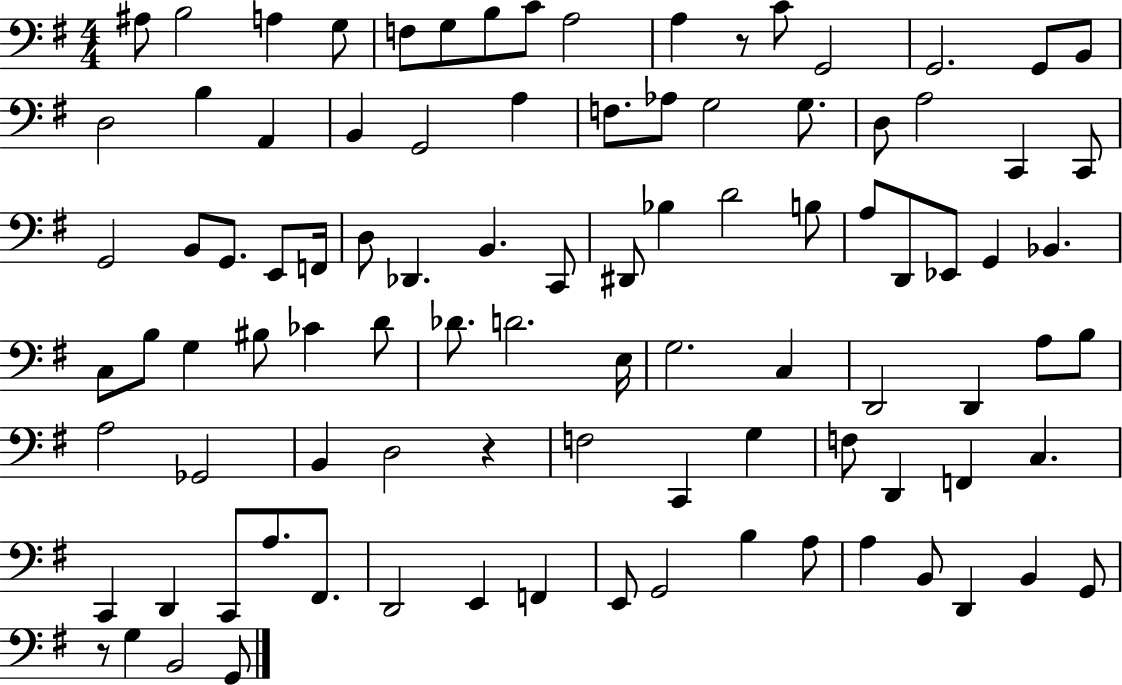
{
  \clef bass
  \numericTimeSignature
  \time 4/4
  \key g \major
  ais8 b2 a4 g8 | f8 g8 b8 c'8 a2 | a4 r8 c'8 g,2 | g,2. g,8 b,8 | \break d2 b4 a,4 | b,4 g,2 a4 | f8. aes8 g2 g8. | d8 a2 c,4 c,8 | \break g,2 b,8 g,8. e,8 f,16 | d8 des,4. b,4. c,8 | dis,8 bes4 d'2 b8 | a8 d,8 ees,8 g,4 bes,4. | \break c8 b8 g4 bis8 ces'4 d'8 | des'8. d'2. e16 | g2. c4 | d,2 d,4 a8 b8 | \break a2 ges,2 | b,4 d2 r4 | f2 c,4 g4 | f8 d,4 f,4 c4. | \break c,4 d,4 c,8 a8. fis,8. | d,2 e,4 f,4 | e,8 g,2 b4 a8 | a4 b,8 d,4 b,4 g,8 | \break r8 g4 b,2 g,8 | \bar "|."
}